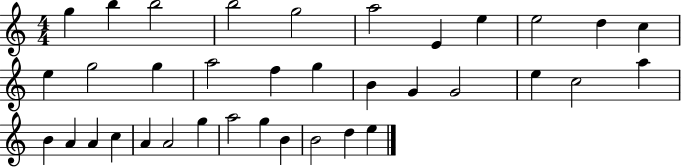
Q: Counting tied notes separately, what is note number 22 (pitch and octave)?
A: C5